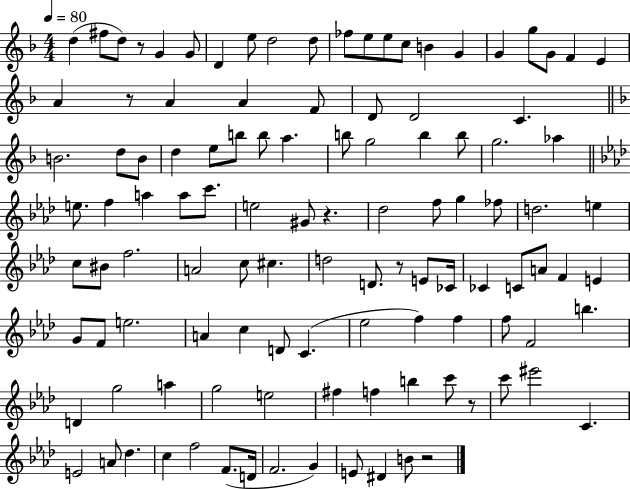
{
  \clef treble
  \numericTimeSignature
  \time 4/4
  \key f \major
  \tempo 4 = 80
  d''4( fis''8 d''8) r8 g'4 g'8 | d'4 e''8 d''2 d''8 | fes''8 e''8 e''8 c''8 b'4 g'4 | g'4 g''8 g'8 f'4 e'4 | \break a'4 r8 a'4 a'4 f'8 | d'8 d'2 c'4. | \bar "||" \break \key f \major b'2. d''8 b'8 | d''4 e''8 b''8 b''8 a''4. | b''8 g''2 b''4 b''8 | g''2. aes''4 | \break \bar "||" \break \key aes \major e''8. f''4 a''4 a''8 c'''8. | e''2 gis'8 r4. | des''2 f''8 g''4 fes''8 | d''2. e''4 | \break c''8 bis'8 f''2. | a'2 c''8 cis''4. | d''2 d'8. r8 e'8 ces'16 | ces'4 c'8 a'8 f'4 e'4 | \break g'8 f'8 e''2. | a'4 c''4 d'8 c'4.( | ees''2 f''4) f''4 | f''8 f'2 b''4. | \break d'4 g''2 a''4 | g''2 e''2 | fis''4 f''4 b''4 c'''8 r8 | c'''8 eis'''2 c'4. | \break e'2 a'8 des''4. | c''4 f''2 f'8.( d'16 | f'2. g'4) | e'8 dis'4 b'8 r2 | \break \bar "|."
}